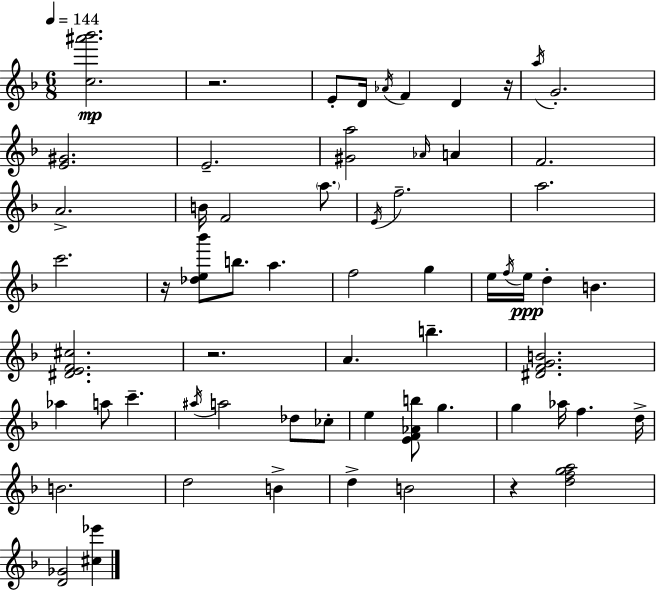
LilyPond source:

{
  \clef treble
  \numericTimeSignature
  \time 6/8
  \key f \major
  \tempo 4 = 144
  <c'' ais''' bes'''>2.\mp | r2. | e'8-. d'16 \acciaccatura { aes'16 } f'4 d'4 r16 | \acciaccatura { a''16 } g'2.-. | \break <e' gis'>2. | e'2.-- | <gis' a''>2 \grace { aes'16 } a'4 | f'2. | \break a'2.-> | b'16 f'2 \parenthesize a''8. | \acciaccatura { e'16 } f''2.-- | a''2. | \break c'''2. | r16 <des'' e'' bes'''>8 b''8. a''4. | f''2 g''4 | e''16 \acciaccatura { f''16 }\ppp e''16 d''4-. b'4. | \break <dis' e' f' cis''>2. | r2. | a'4. b''4.-- | <dis' f' g' b'>2. | \break aes''4 a''8 c'''4.-- | \acciaccatura { ais''16 } a''2 des''8 ces''8-. | e''4 <e' f' aes' b''>8 g''4. | g''4 aes''16 f''4. d''16-> | \break b'2. | d''2 b'4-> | d''4-> b'2 | r4 <d'' f'' g'' a''>2 | \break <d' ges'>2 <cis'' ees'''>4 | \bar "|."
}